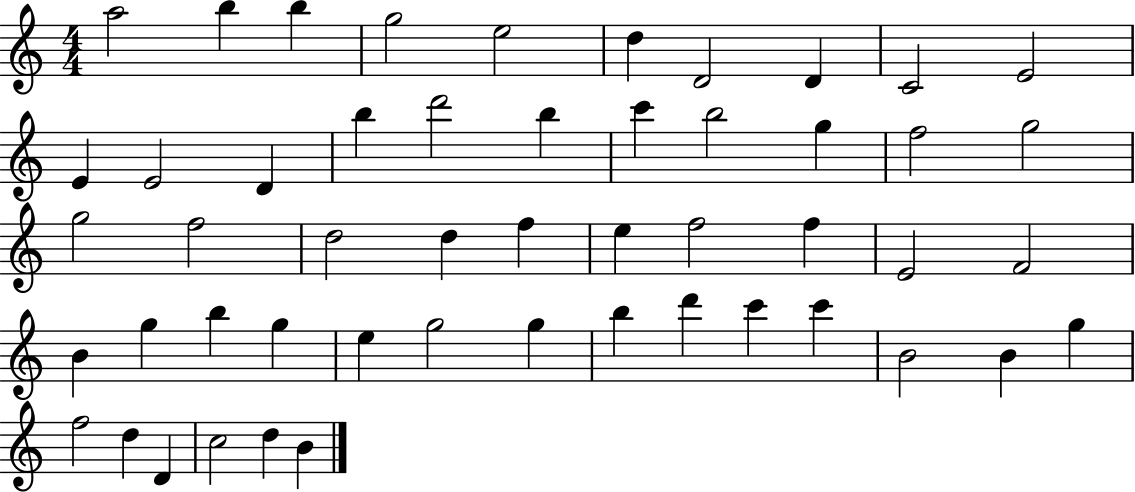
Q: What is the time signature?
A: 4/4